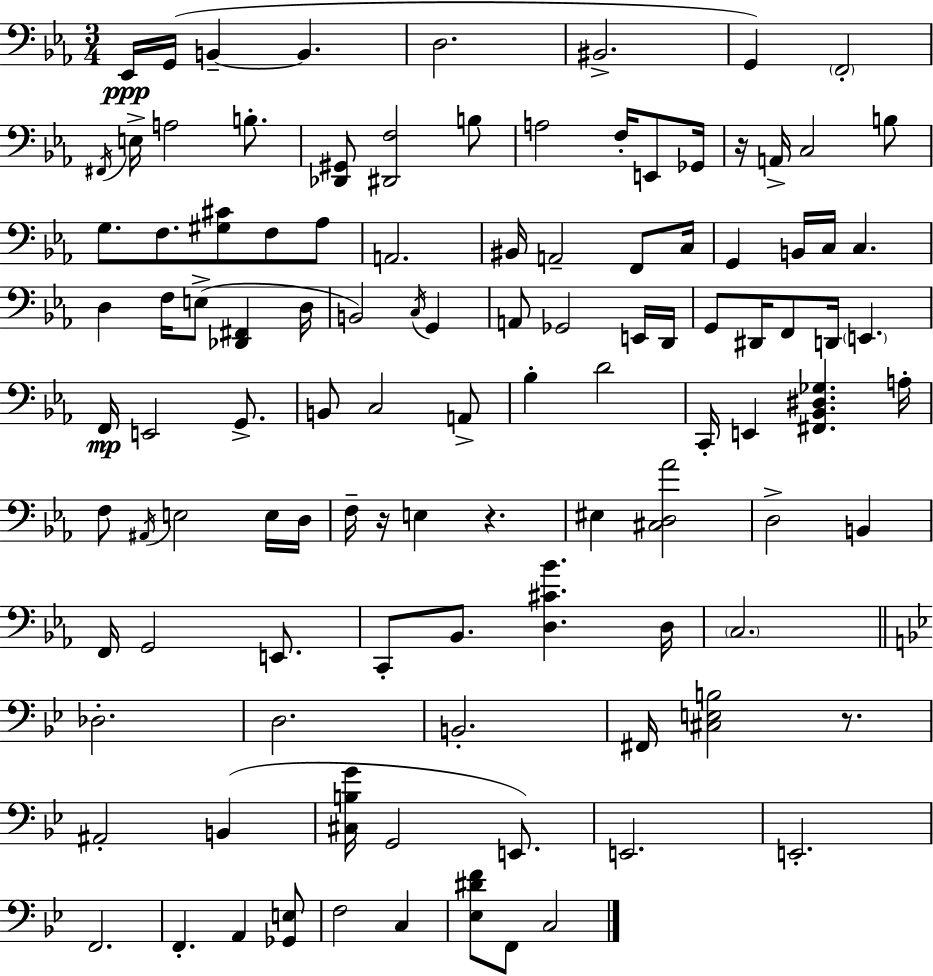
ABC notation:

X:1
T:
M:3/4
L:1/8
K:Cm clef=bass
!ppp!E,,/2 (G,,/2 !tenuto!=B,,2- =B,,3 | D,6 | !accent!^B,,6 | G,,2) .F,,4 |
{/^F,,/2} !accent!=E,/2 =A,4 .=B,3/2 | [_D,,^G,,] [^D,,F,]4 =B, | =A,4 .F,/2 =E,, _G,,/2 | z/2 !accent!=A,,/2 C,4 =B, |
G,3/2 F,3/2 [^G,^C] F, A, | =A,,6 | ^B,,/2 !tenuto!=A,,4 F,, C,/2 | G,,2 =B,,/2 C,/2 C,3 |
D,2 F,/2 (!accent!=E, [_D,,^F,,]2 =D,/2 | =B,,4) {/C,/2} G,,2 | =A,, _G,,4 =E,,/2 D,,/2 | G,, ^D,,/2 F,, =D,,/2 =E,,3 |
!mp!F,,/2 =E,,4 !accent!G,,3/2 | =B,, C,4 !accent!=A,, | .B,2 D4 | .C,,/2 =E,,2 [^F,,B,,^D,_G,]3 .=A,/2 |
F, {/^A,,/2} =E,4 =E,/2 D,/2 | !tenuto!F,/2 z/2 =E,2 z3 | ^E,2 [^C,D,A]4 | !accent!D,4 =B,,2 |
F,,/2 G,,4 =E,,3/2 | .C,, B,,3/2 [D,^CB]3 D,/2 | C,6 ||
K:Bb clef=bass
._D,6 | D,6 | .=B,,6 | ^F,,/2 [^C,=E,=B,]4 z3/2 |
.^A,,4 (=B,,2 | [^C,=B,G]/2 G,,4 =E,,3/2) | =E,,6 | .=E,,6 |
F,,6 | .F,,3 A,,2 [_G,,=E,] | F,4 C,2 | [E,^DF] F,, C,4 |]